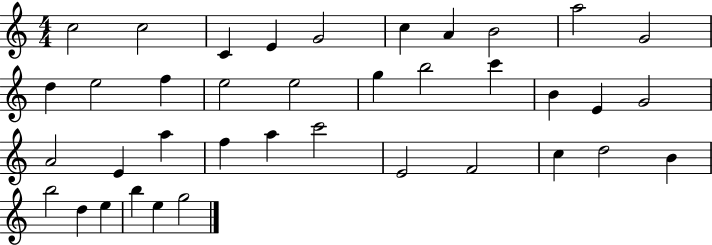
{
  \clef treble
  \numericTimeSignature
  \time 4/4
  \key c \major
  c''2 c''2 | c'4 e'4 g'2 | c''4 a'4 b'2 | a''2 g'2 | \break d''4 e''2 f''4 | e''2 e''2 | g''4 b''2 c'''4 | b'4 e'4 g'2 | \break a'2 e'4 a''4 | f''4 a''4 c'''2 | e'2 f'2 | c''4 d''2 b'4 | \break b''2 d''4 e''4 | b''4 e''4 g''2 | \bar "|."
}